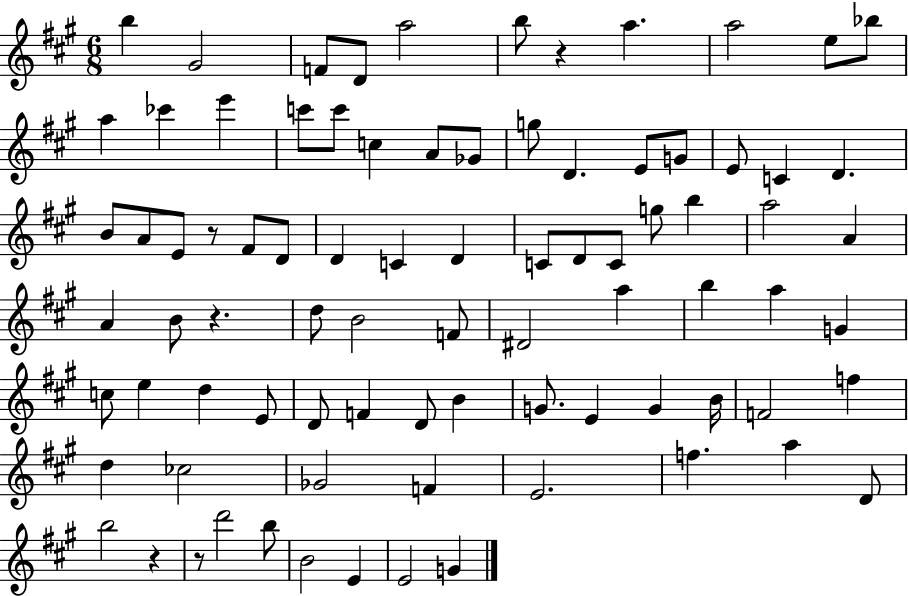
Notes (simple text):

B5/q G#4/h F4/e D4/e A5/h B5/e R/q A5/q. A5/h E5/e Bb5/e A5/q Cb6/q E6/q C6/e C6/e C5/q A4/e Gb4/e G5/e D4/q. E4/e G4/e E4/e C4/q D4/q. B4/e A4/e E4/e R/e F#4/e D4/e D4/q C4/q D4/q C4/e D4/e C4/e G5/e B5/q A5/h A4/q A4/q B4/e R/q. D5/e B4/h F4/e D#4/h A5/q B5/q A5/q G4/q C5/e E5/q D5/q E4/e D4/e F4/q D4/e B4/q G4/e. E4/q G4/q B4/s F4/h F5/q D5/q Cb5/h Gb4/h F4/q E4/h. F5/q. A5/q D4/e B5/h R/q R/e D6/h B5/e B4/h E4/q E4/h G4/q